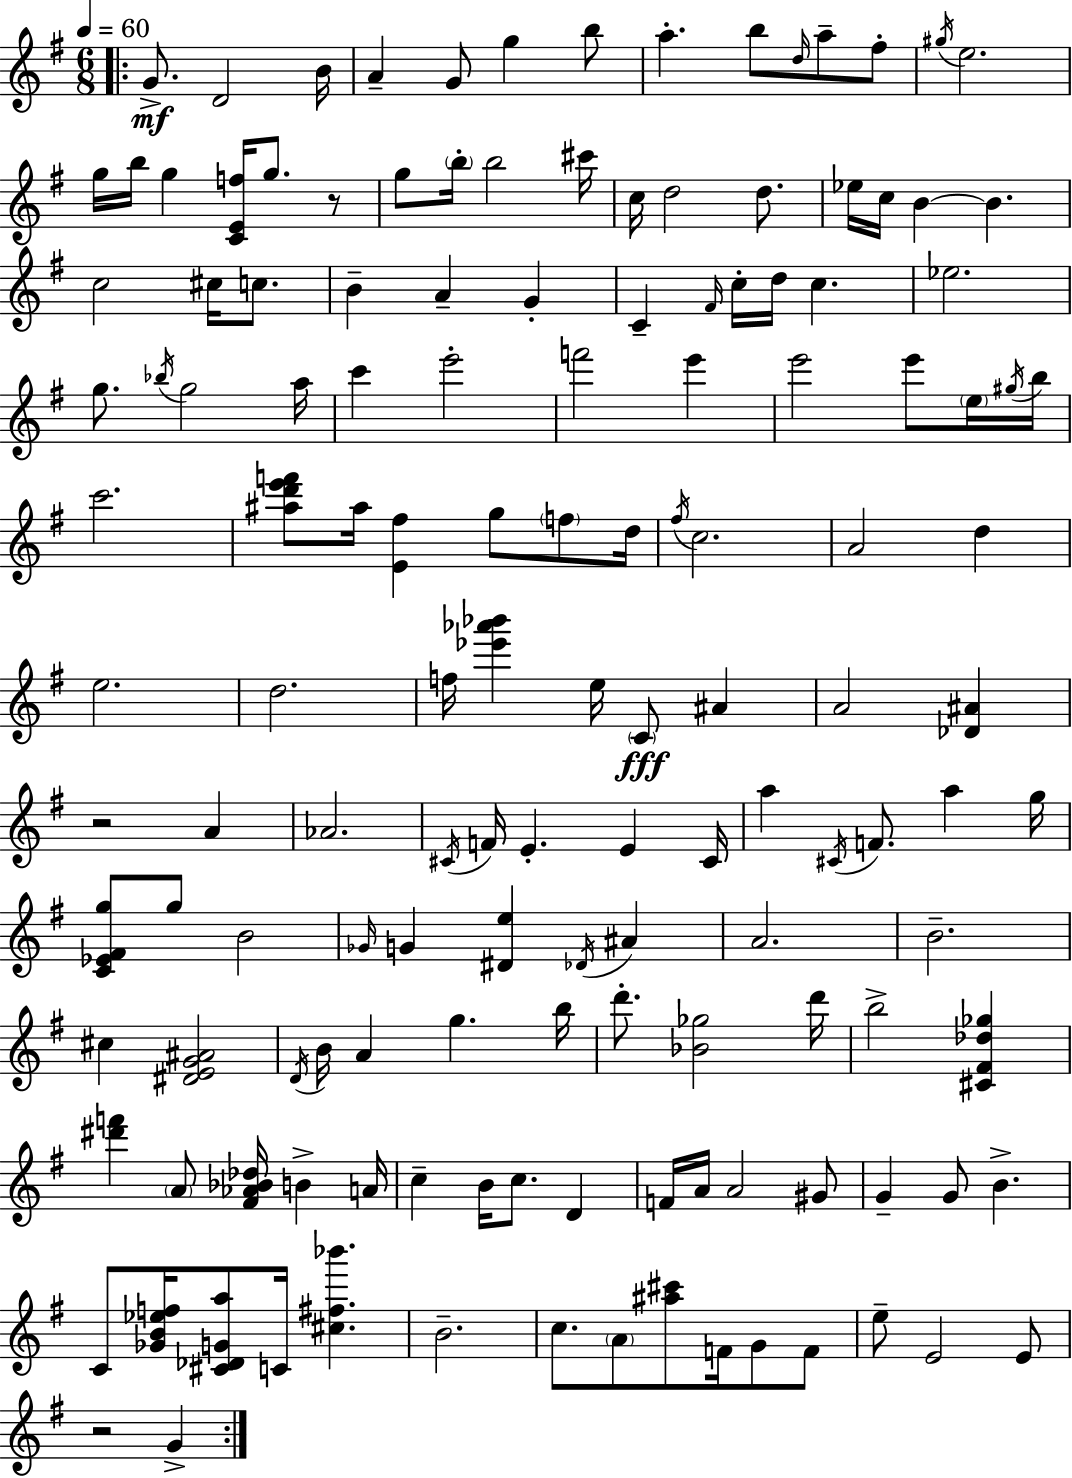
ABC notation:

X:1
T:
M:6/8
L:1/8
Q:1/4=60
K:Em
|: !mf!!accent!G3/2 D4 B/2 | !tenuto!A2 G g2 b | .a3 b {d/2} !tenuto!a .f | {/^g/2} e6 |
g/2 b/2 g2 [CE=f]/2 g3/2 z | g .b/2 b4 ^c'/2 | c/2 d4 d3/2 | _e/2 c/2 B2- B3 |
c4 ^c/2 =c3/2 | !tenuto!B2 !tenuto!A2 .G2 | !tenuto!C2 {F/2} .c/2 d/2 c3 | _e6 |
g3/2 {/_b/2} g4 a/2 | c'2 .e'4 | =f'4 e'2 | e'4 e' e/2 {/^g/2} b/2 |
c'6 | [^ad'e'=f'] ^a/2 [E^f]2 g =f d/2 | {/f/2} c6 | A4 d2 |
e6 | d6 | =f/2 [_e'_a'_b']2 =e/2 !fff!C ^A2 | A4 [_D^A]2 |
z4 A2 | _A6 | {/^C/2} =F/2 .E3 E2 ^C/2 | a2 {/^C/2} =F3/2 a2 g/2 |
[C_EFg] g B4 | {_G/2} =G2 [^De]2 {/_D/2} ^A2 | A6 | !tenuto!B6 |
^c2 [^DEG^A]4 | {/D/2} B/2 A2 g3 b/2 | .d'3/2 [_B_g]4 d'/2 | !accent!b4 [^CF_d_g]2 |
[^d'=f']2 A [^F_A_B_d]/2 !accent!=B2 =A/2 | !tenuto!c2 B/2 c3/2 D2 | =F/2 A/2 A4 ^G | !tenuto!G2 G !accent!B3 |
C [_GB_e=f]/2 [^C_D=Ga] =C/2 [^c^f_b']3 | !tenuto!B6 | c3/2 A [^a^c'] =F/2 G =F | !tenuto!e E4 E |
z4 !accent!G2 :|